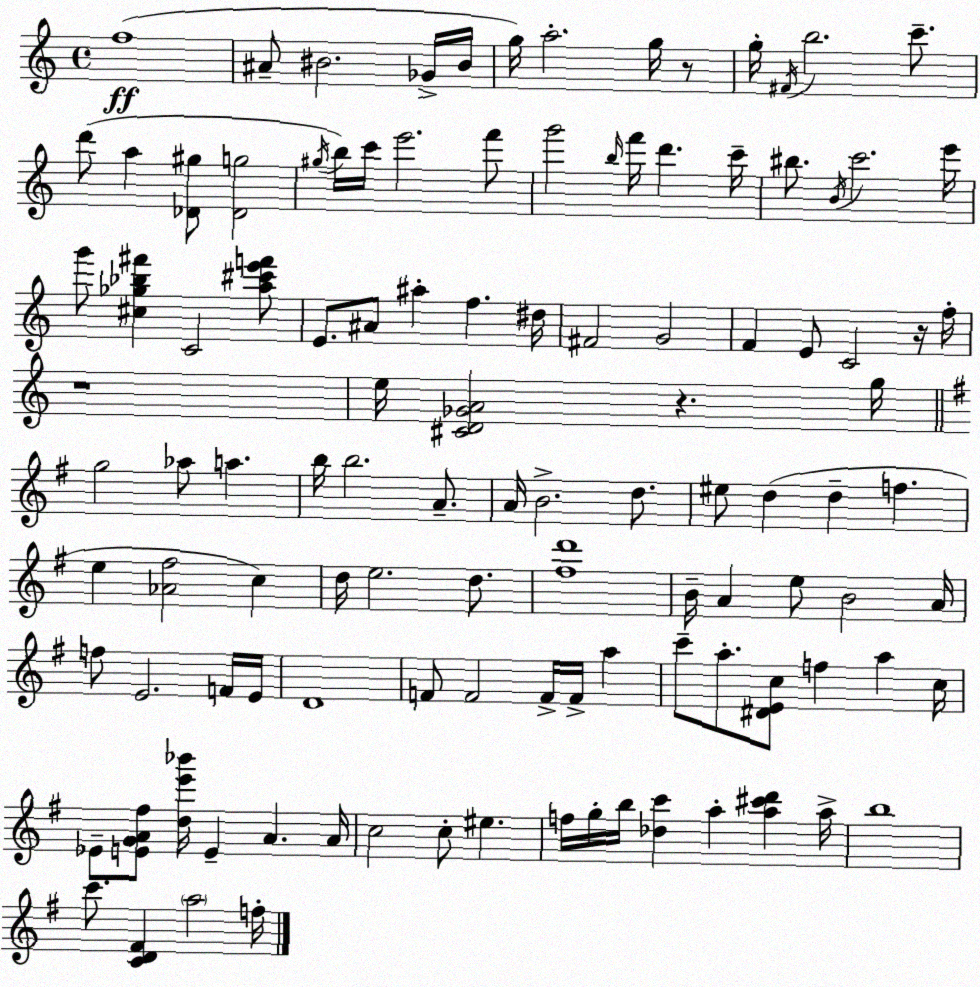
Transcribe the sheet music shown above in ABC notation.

X:1
T:
M:C
L:1/8
K:Am
(!ff!f8 | !tenuto!^A ^B6 !accent!_G/2 ^B/2 | g/2) .a6 g/2 z | .g/2 {/^F/2} b6 !tenuto!c'3/2 |
(d' a2 [_D^g] [_D=g]4 | {/^g/2} b/2) c'/2 e'6 f' | g'4 {b/2} f'/2 d'3 !tenuto!c'/2 | ^b3/2 {/=B/2} c'6 e'/2 |
g' [^c_g_b^f']2 =C4 [a^c'e'=f'] | E3/2 ^A .^a2 f3 ^d/2 | ^F4 G4 | F2 E C4 z/2 .f/2 |
z8 | e/2 [^CD_GA]4 z3 =g/2 ||
K:Em
g4 _a =a3 | b/2 b6 !tenuto!A3/2 | A/2 !accent!B6 d3/2 | ^e (d2 !tenuto!d2 =f3 |
e2 [_Af]4 c2) | d/2 e6 d3/2 | [fd']8 | !tenuto!B/2 A2 e B4 A/2 |
=f E6 =F/2 E/2 | D8 | =F =F4 !accent!=F/2 !accent!=F/2 a2 | !tenuto!c' .a3/2 [^DEc] =f2 a2 c/2 |
!tenuto!_E [=EGAf] [d=e'_b']/2 !tenuto!=E2 A3 A/2 | c4 .c ^e3 | =f/2 .g/2 b/2 [_dc']2 .a2 [a^c'=d']2 !accent!a/2 | b8 |
c'3/2 [CDF]2 a4 .=f/2 |]